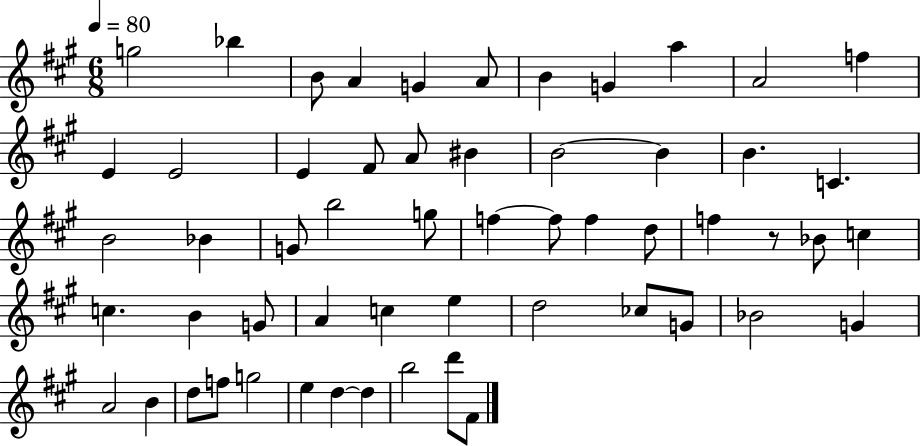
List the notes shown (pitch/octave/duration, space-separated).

G5/h Bb5/q B4/e A4/q G4/q A4/e B4/q G4/q A5/q A4/h F5/q E4/q E4/h E4/q F#4/e A4/e B#4/q B4/h B4/q B4/q. C4/q. B4/h Bb4/q G4/e B5/h G5/e F5/q F5/e F5/q D5/e F5/q R/e Bb4/e C5/q C5/q. B4/q G4/e A4/q C5/q E5/q D5/h Cb5/e G4/e Bb4/h G4/q A4/h B4/q D5/e F5/e G5/h E5/q D5/q D5/q B5/h D6/e F#4/e